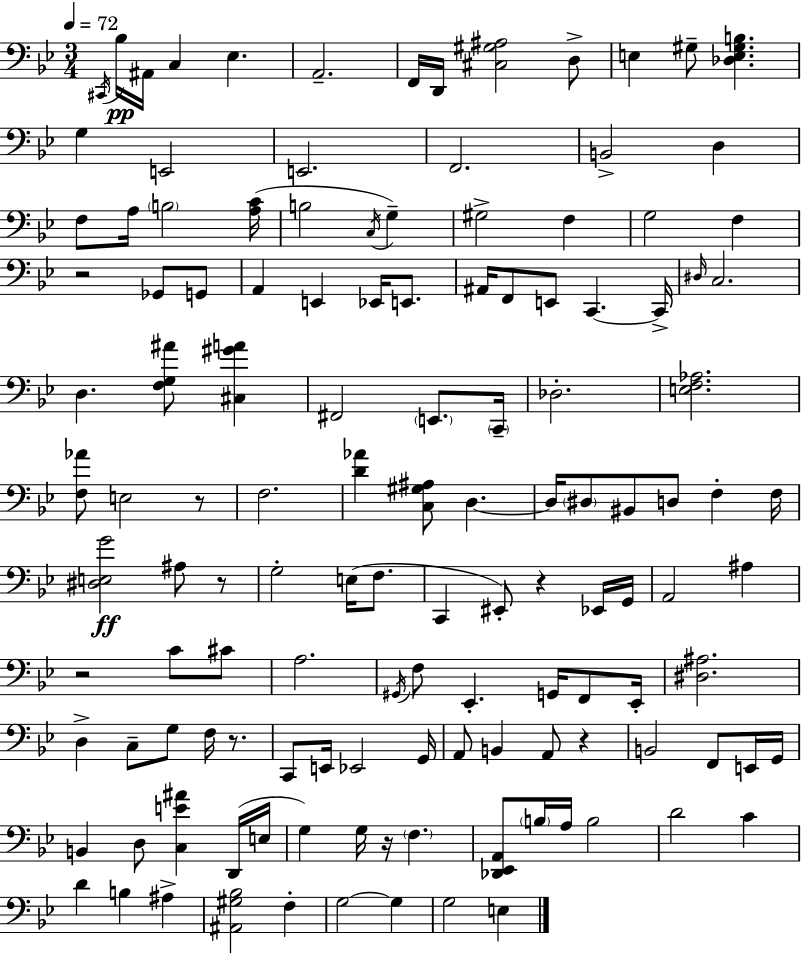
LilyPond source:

{
  \clef bass
  \numericTimeSignature
  \time 3/4
  \key g \minor
  \tempo 4 = 72
  \acciaccatura { cis,16 }\pp bes16 ais,16 c4 ees4. | a,2.-- | f,16 d,16 <cis gis ais>2 d8-> | e4 gis8-- <des e gis b>4. | \break g4 e,2 | e,2. | f,2. | b,2-> d4 | \break f8 a16 \parenthesize b2 <a c'>16( | b2 \acciaccatura { c16 }) g4-- | gis2-> f4 | g2 f4 | \break r2 ges,8 g,8 | a,4 e,4 ees,16 e,8. | ais,16 f,8 e,8 c,4.~ c,16-> | \grace { dis16 } c2. | \break d4. <f g ais'>8 <cis gis' a'>4 | fis,2 \parenthesize e,8. \parenthesize c,16-- | des2.-. | <e f aes>2. | \break <f aes'>8 e2 r8 | f2. | <d' aes'>4 <c gis ais>8 d4.~ | d16 \parenthesize dis8 bis,8 d8 f4-. f16 | \break <dis e g'>2\ff ais8 r8 | g2-. e16( f8. | c,4 eis,8-.) r4 ees,16 g,16 | a,2 ais4 | \break r2 c'8 cis'8 | a2. | \acciaccatura { gis,16 } f8 ees,4.-. g,16 f,8 ees,16-. | <dis ais>2. | \break d4-> c8-- g8 f16 r8. | c,8 e,16 ees,2 g,16 | a,8 b,4 a,8 r4 | b,2 f,8 e,16 g,16 | \break b,4 d8 <c e' ais'>4 d,16( e16 | g4) g16 r16 \parenthesize f4. | <des, ees, a,>8 \parenthesize b16 a16 b2 | d'2 c'4 | \break d'4 b4 ais4-> | <ais, gis bes>2 f4-. | g2~ g4 | g2 e4 | \break \bar "|."
}